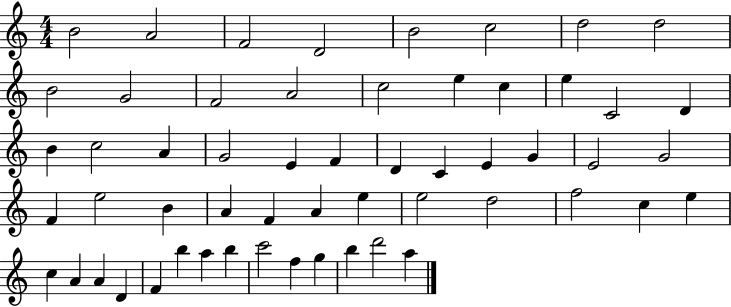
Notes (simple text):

B4/h A4/h F4/h D4/h B4/h C5/h D5/h D5/h B4/h G4/h F4/h A4/h C5/h E5/q C5/q E5/q C4/h D4/q B4/q C5/h A4/q G4/h E4/q F4/q D4/q C4/q E4/q G4/q E4/h G4/h F4/q E5/h B4/q A4/q F4/q A4/q E5/q E5/h D5/h F5/h C5/q E5/q C5/q A4/q A4/q D4/q F4/q B5/q A5/q B5/q C6/h F5/q G5/q B5/q D6/h A5/q